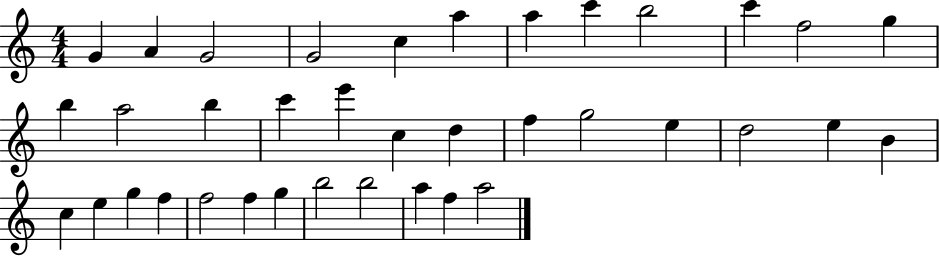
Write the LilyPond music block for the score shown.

{
  \clef treble
  \numericTimeSignature
  \time 4/4
  \key c \major
  g'4 a'4 g'2 | g'2 c''4 a''4 | a''4 c'''4 b''2 | c'''4 f''2 g''4 | \break b''4 a''2 b''4 | c'''4 e'''4 c''4 d''4 | f''4 g''2 e''4 | d''2 e''4 b'4 | \break c''4 e''4 g''4 f''4 | f''2 f''4 g''4 | b''2 b''2 | a''4 f''4 a''2 | \break \bar "|."
}